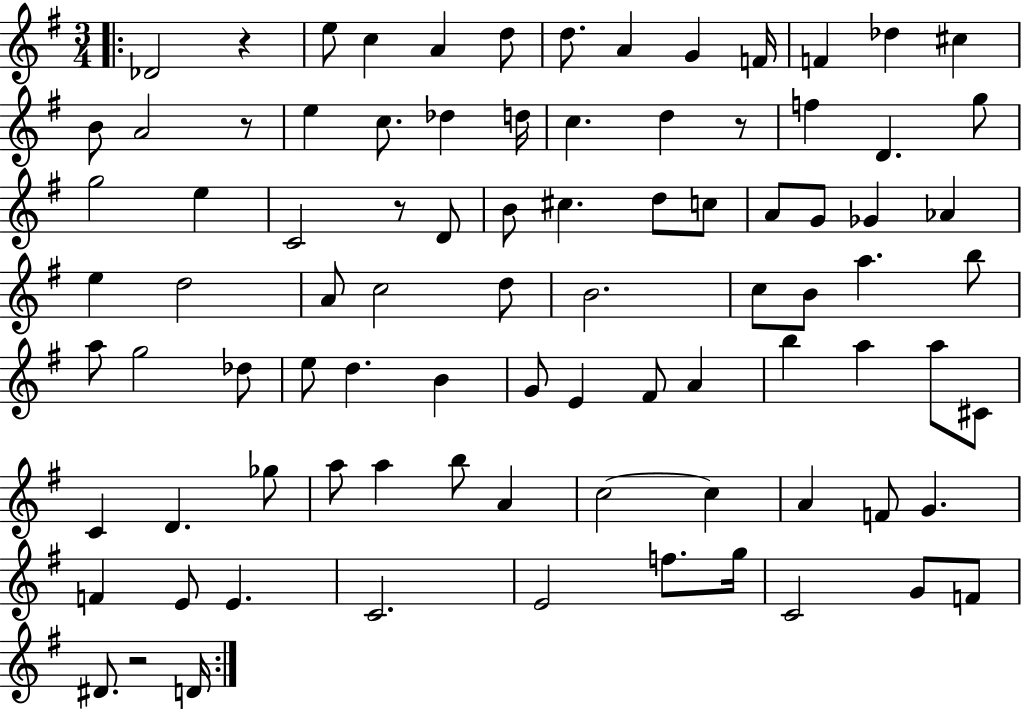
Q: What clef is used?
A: treble